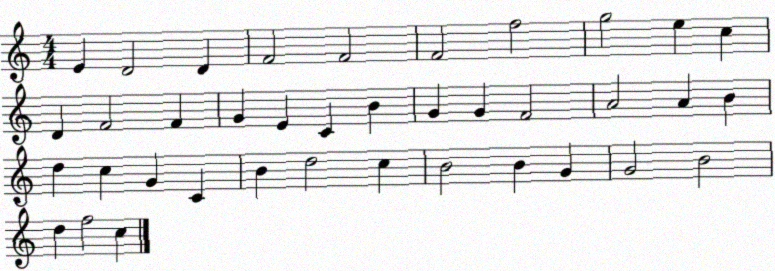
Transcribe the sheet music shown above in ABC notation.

X:1
T:
M:4/4
L:1/8
K:C
E2 D4 D2 | F4 F4 | F4 f4 | g4 e2 c2 |
D2 F4 F2 | G2 E2 C2 B2 | G2 G2 F4 | A4 A2 B2 |
d2 c2 G2 C2 | B2 d4 c2 | B4 B2 G2 | G4 B4 |
d2 f4 c2 |]